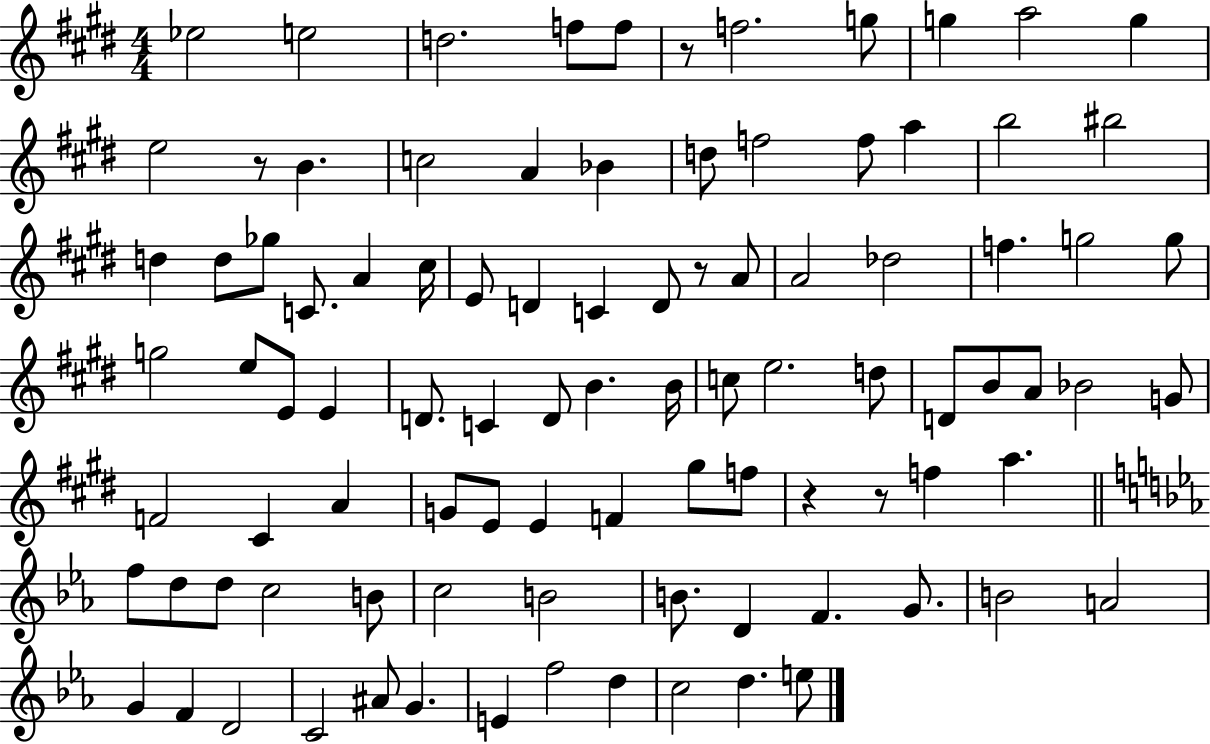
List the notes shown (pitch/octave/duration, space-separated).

Eb5/h E5/h D5/h. F5/e F5/e R/e F5/h. G5/e G5/q A5/h G5/q E5/h R/e B4/q. C5/h A4/q Bb4/q D5/e F5/h F5/e A5/q B5/h B#5/h D5/q D5/e Gb5/e C4/e. A4/q C#5/s E4/e D4/q C4/q D4/e R/e A4/e A4/h Db5/h F5/q. G5/h G5/e G5/h E5/e E4/e E4/q D4/e. C4/q D4/e B4/q. B4/s C5/e E5/h. D5/e D4/e B4/e A4/e Bb4/h G4/e F4/h C#4/q A4/q G4/e E4/e E4/q F4/q G#5/e F5/e R/q R/e F5/q A5/q. F5/e D5/e D5/e C5/h B4/e C5/h B4/h B4/e. D4/q F4/q. G4/e. B4/h A4/h G4/q F4/q D4/h C4/h A#4/e G4/q. E4/q F5/h D5/q C5/h D5/q. E5/e